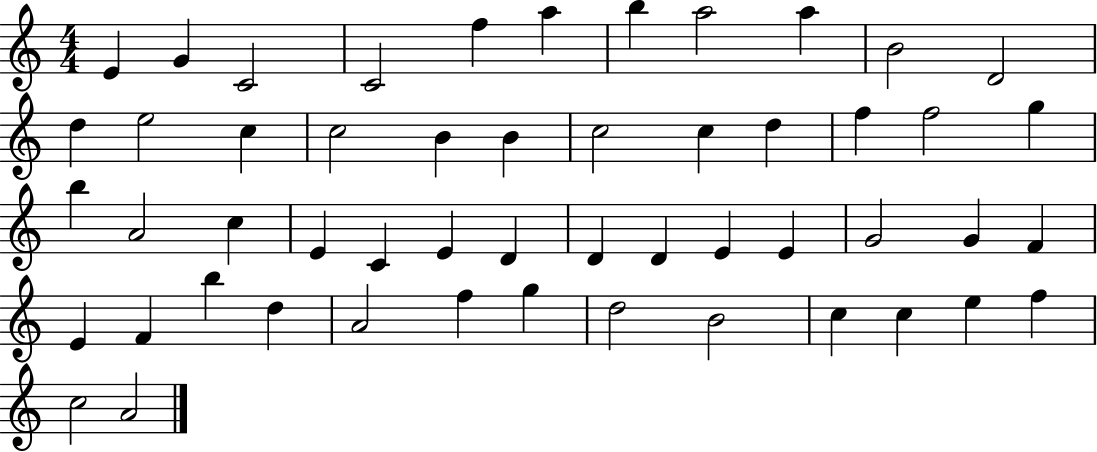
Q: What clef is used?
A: treble